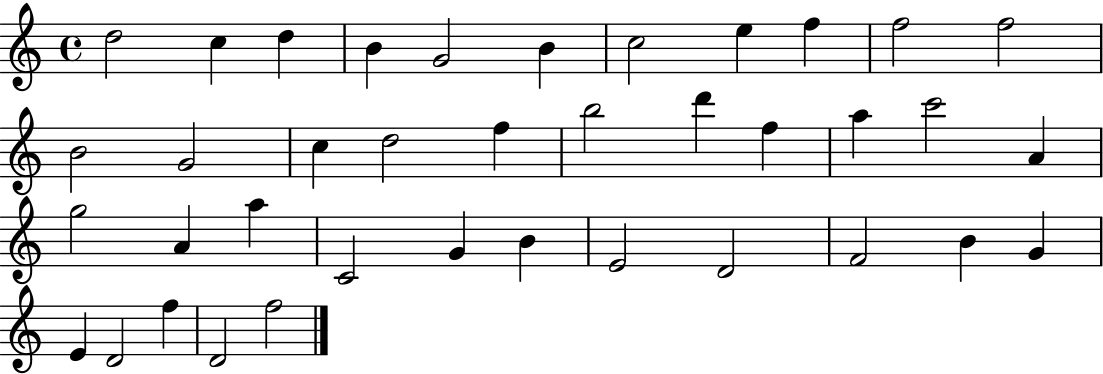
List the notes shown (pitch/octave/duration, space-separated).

D5/h C5/q D5/q B4/q G4/h B4/q C5/h E5/q F5/q F5/h F5/h B4/h G4/h C5/q D5/h F5/q B5/h D6/q F5/q A5/q C6/h A4/q G5/h A4/q A5/q C4/h G4/q B4/q E4/h D4/h F4/h B4/q G4/q E4/q D4/h F5/q D4/h F5/h